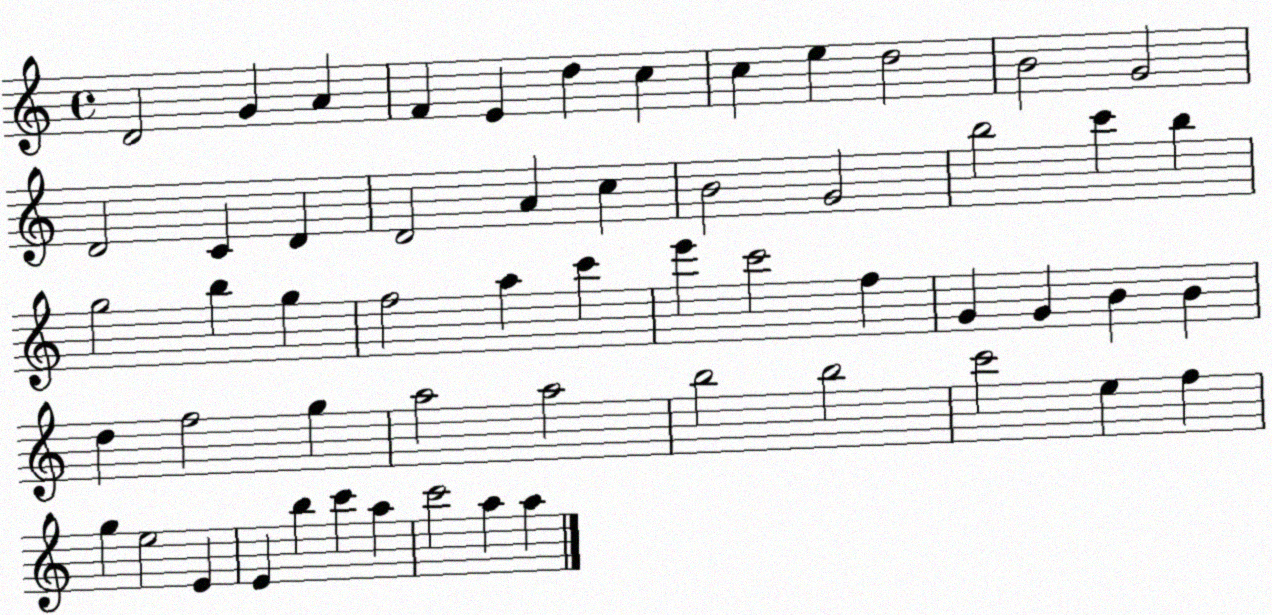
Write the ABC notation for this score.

X:1
T:
M:C
L:1/8
K:C
D4 G2 A2 | F2 E2 d2 c2 | c2 e2 d4 | B4 G4 |
D4 C2 D2 | D4 A2 c2 | B4 G4 | b4 c'2 b2 |
g4 b2 g2 | f4 a2 c'2 | e'2 c'4 f2 | G2 G2 B2 B2 |
d2 f4 g2 | a4 a4 | b4 b4 | c'4 e2 f2 |
g2 e4 E2 | E2 b2 c'2 a2 | c'4 a2 a2 |]